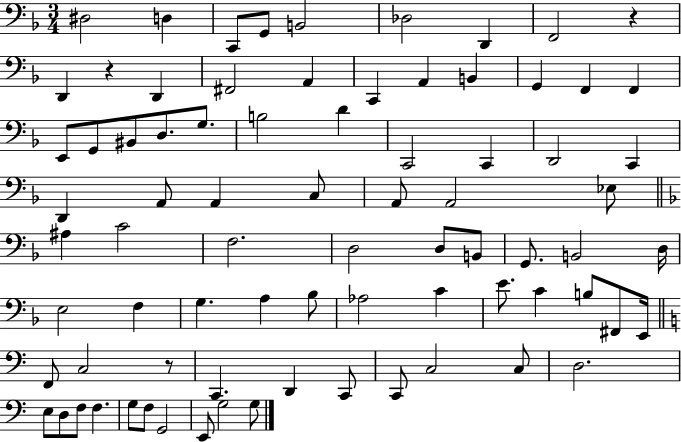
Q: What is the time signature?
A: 3/4